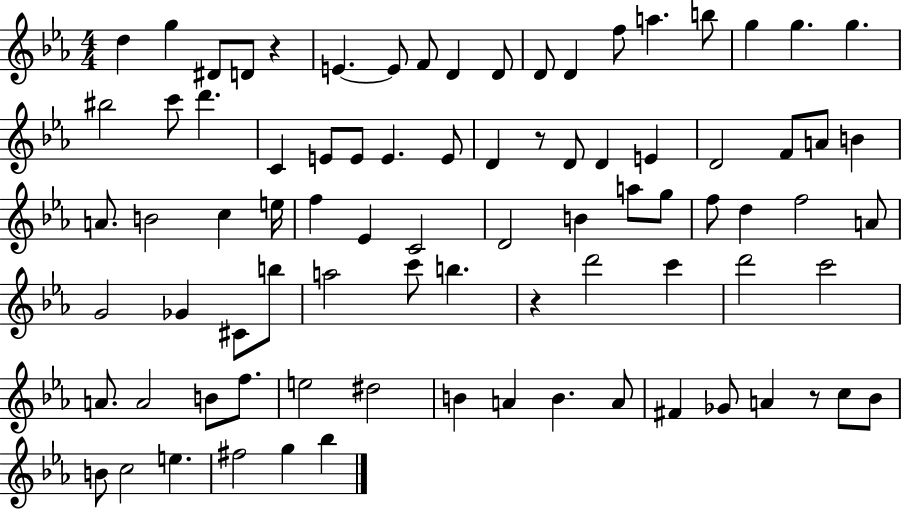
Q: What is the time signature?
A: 4/4